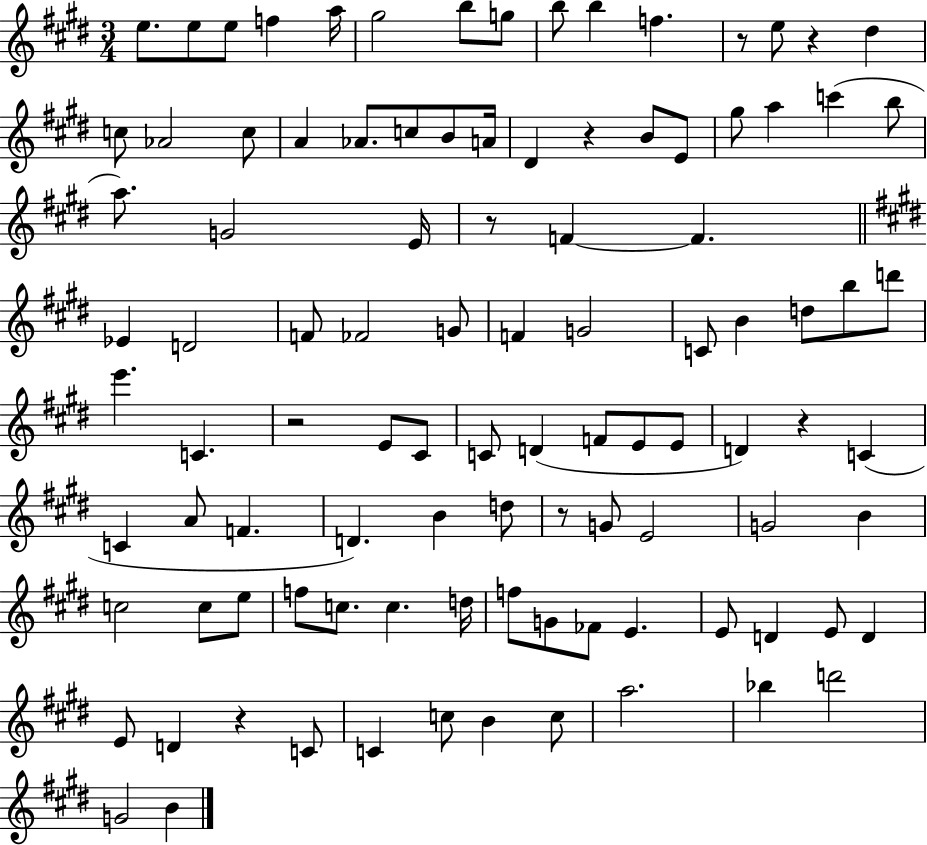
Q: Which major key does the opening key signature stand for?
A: E major